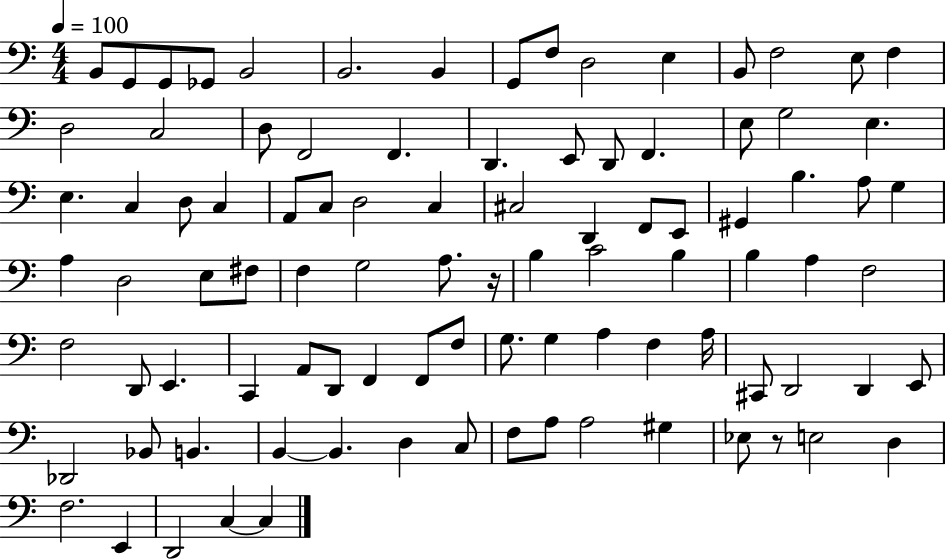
X:1
T:
M:4/4
L:1/8
Q:1/4=100
K:C clef=bass
B,, G,, G,, _G,, B,,4 | B,,6 B,,2 | G,, F, D,4 E,2 | B,, F,4 E, F,2 |
D,4 C,4 | D, F,,4 F,,3 | D,,3 E,, D,, F,,3 | E, G,4 E,3 |
E,3 C,2 D, C,2 | A,, C, D,4 C,2 | ^C,4 D,,2 F,, E,, | ^G,,2 B,3 A, =G,2 |
A,2 D,4 E, ^F, | F,2 G,4 A,3/2 z/2 | B,2 C4 B,2 | B,2 A,2 F,4 |
F,4 D,, E,,3 | C,,2 A,, D,, F,,2 F,, F, | G,3/2 G,2 A,2 F,2 A,/2 | ^C,, D,,4 D,,2 E,, |
_D,,4 _B,, =B,,3 | B,,2- B,,3 D,2 C, | F, A, A,4 ^G,2 | _E, z =E,4 D,2 |
F,6 E,,2 | D,,4 C,2- C,2 |]